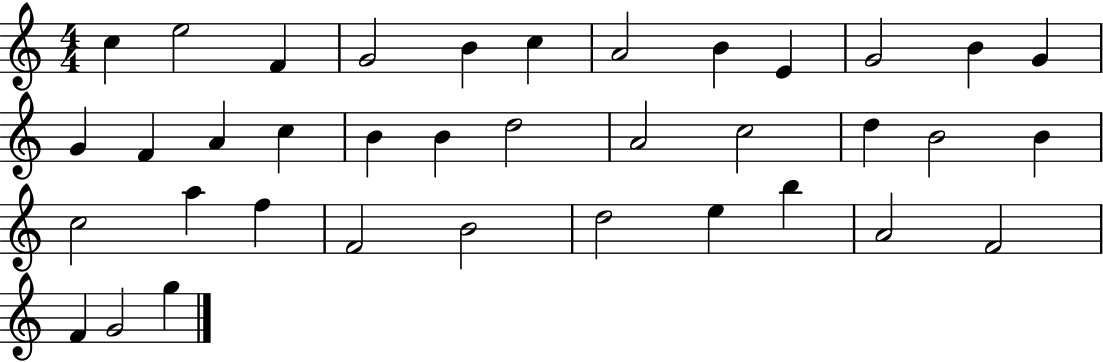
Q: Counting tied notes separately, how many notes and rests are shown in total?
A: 37